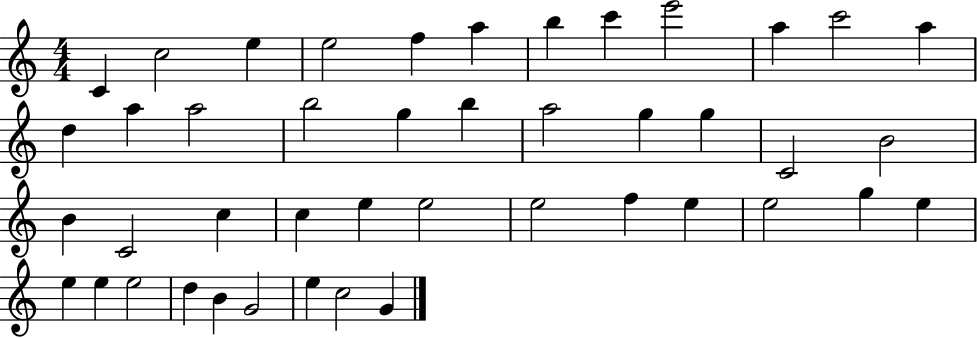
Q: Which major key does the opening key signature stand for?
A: C major